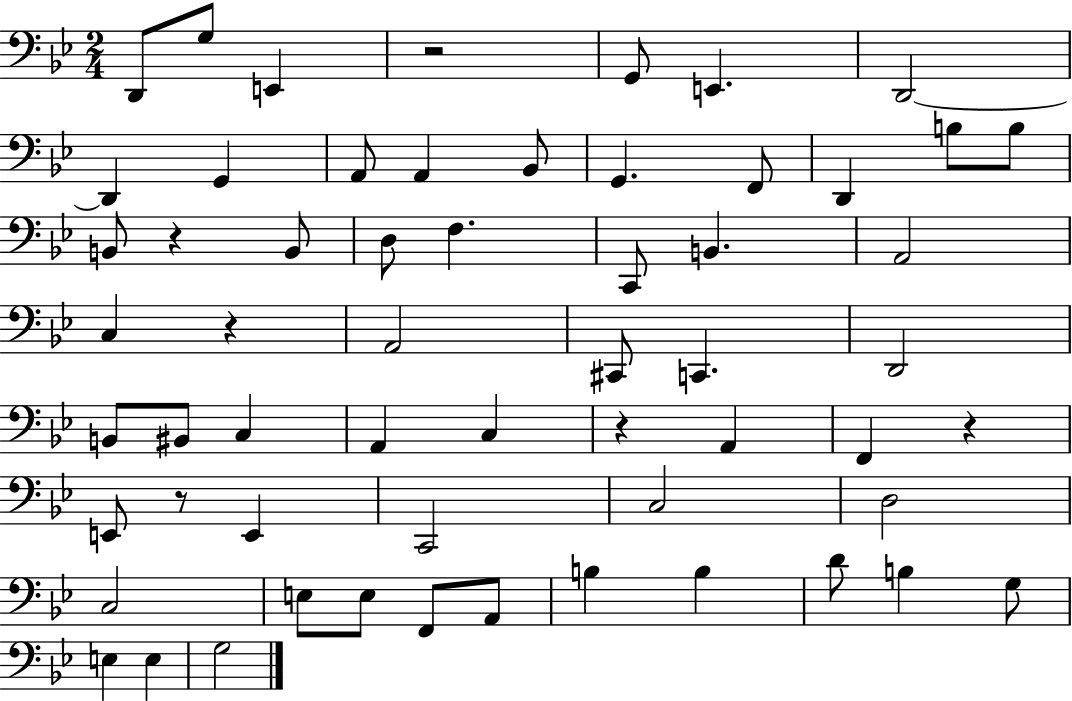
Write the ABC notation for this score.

X:1
T:
M:2/4
L:1/8
K:Bb clef=bass
D,, G, =E,,2 | z4 | G,, =E,,3 | D,,4- |
D,,2 G,,2 | A,, A,,2 B,, | G,,3 F,, | D,,2 =B, =B, |
=B,, z2 =B,, | D, F,3 | C,, =B,,3 | A,,4 |
C,2 z2 | A,,4 | ^C,, =C,,3 | D,,4 |
=B,, ^B,, C,2 | A,,2 C,2 | z2 A,,2 | F,,2 z2 |
=E,, z =E,,2 | C,,4 | C,4 | D,4 |
C,4 | =E, =E, F,, A,, | =B,2 =B,2 | D =B,2 G, |
=E,2 =E,2 | G,4 |]